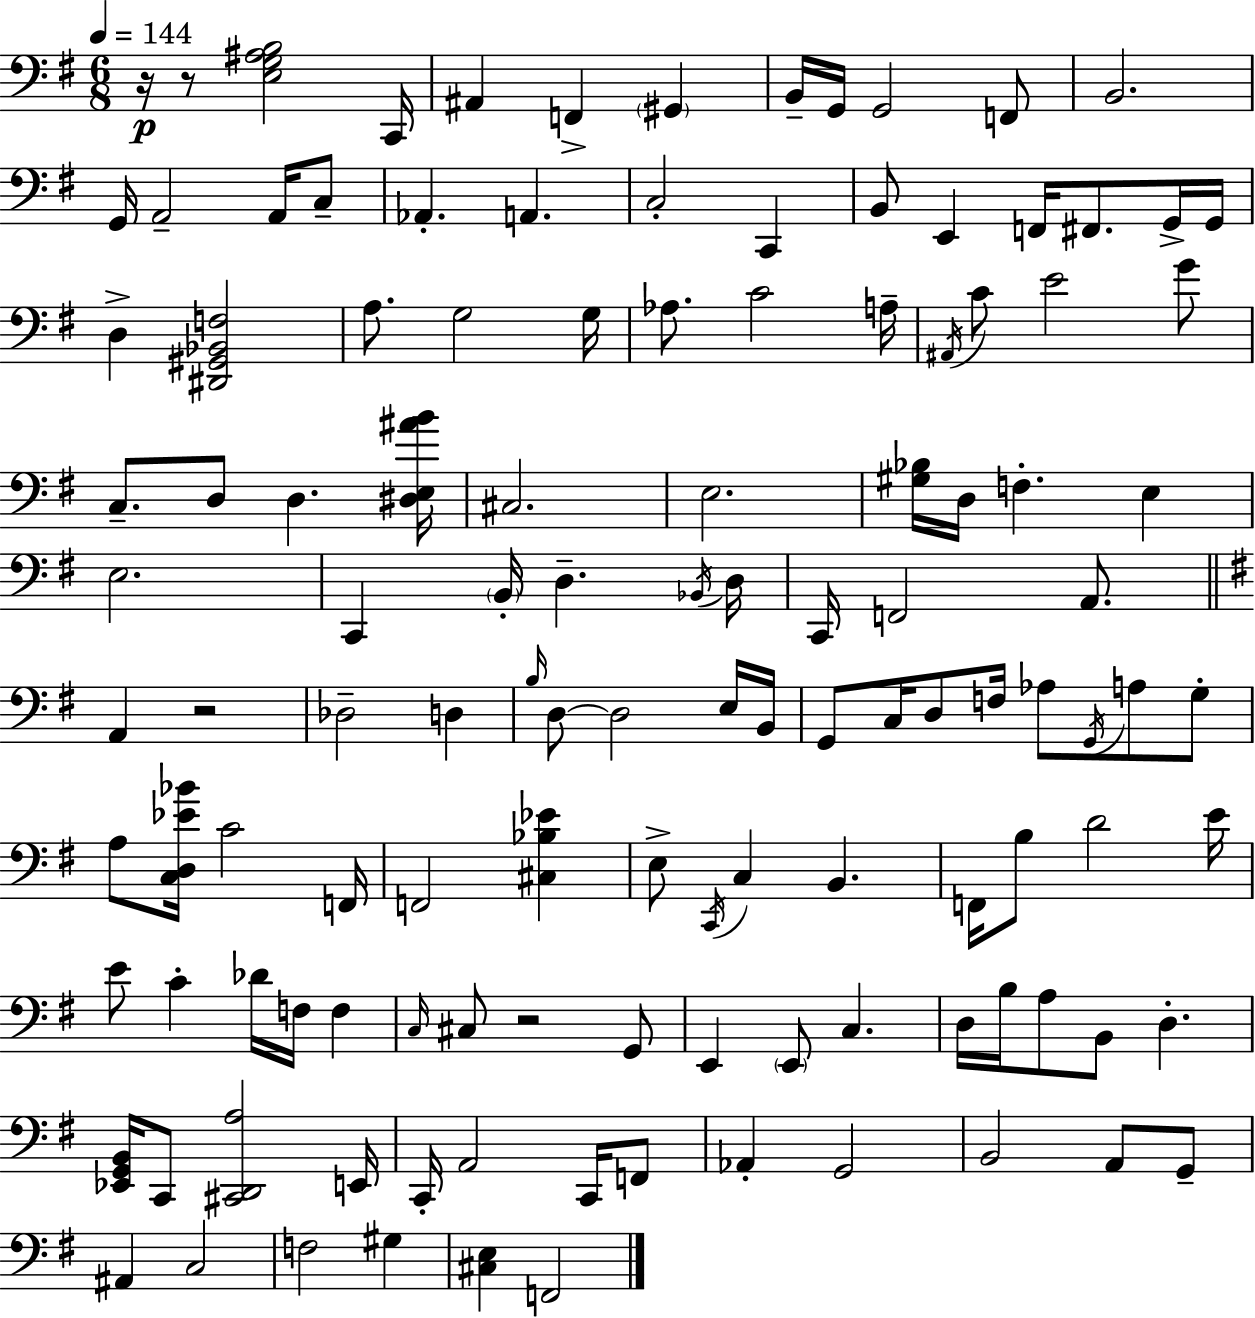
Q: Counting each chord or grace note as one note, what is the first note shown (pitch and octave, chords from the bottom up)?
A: [E3,G3,A#3,B3]